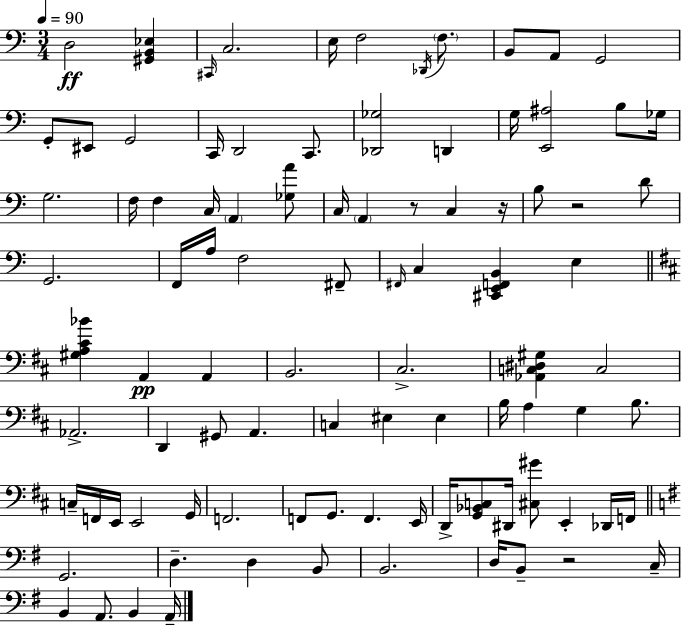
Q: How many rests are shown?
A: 4